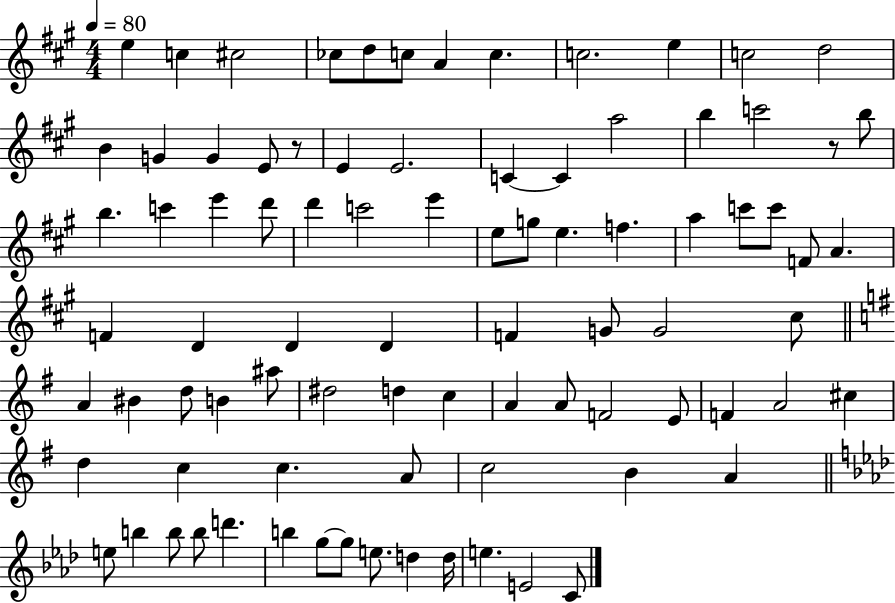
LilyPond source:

{
  \clef treble
  \numericTimeSignature
  \time 4/4
  \key a \major
  \tempo 4 = 80
  e''4 c''4 cis''2 | ces''8 d''8 c''8 a'4 c''4. | c''2. e''4 | c''2 d''2 | \break b'4 g'4 g'4 e'8 r8 | e'4 e'2. | c'4~ c'4 a''2 | b''4 c'''2 r8 b''8 | \break b''4. c'''4 e'''4 d'''8 | d'''4 c'''2 e'''4 | e''8 g''8 e''4. f''4. | a''4 c'''8 c'''8 f'8 a'4. | \break f'4 d'4 d'4 d'4 | f'4 g'8 g'2 cis''8 | \bar "||" \break \key e \minor a'4 bis'4 d''8 b'4 ais''8 | dis''2 d''4 c''4 | a'4 a'8 f'2 e'8 | f'4 a'2 cis''4 | \break d''4 c''4 c''4. a'8 | c''2 b'4 a'4 | \bar "||" \break \key aes \major e''8 b''4 b''8 b''8 d'''4. | b''4 g''8~ g''8 e''8. d''4 d''16 | e''4. e'2 c'8 | \bar "|."
}